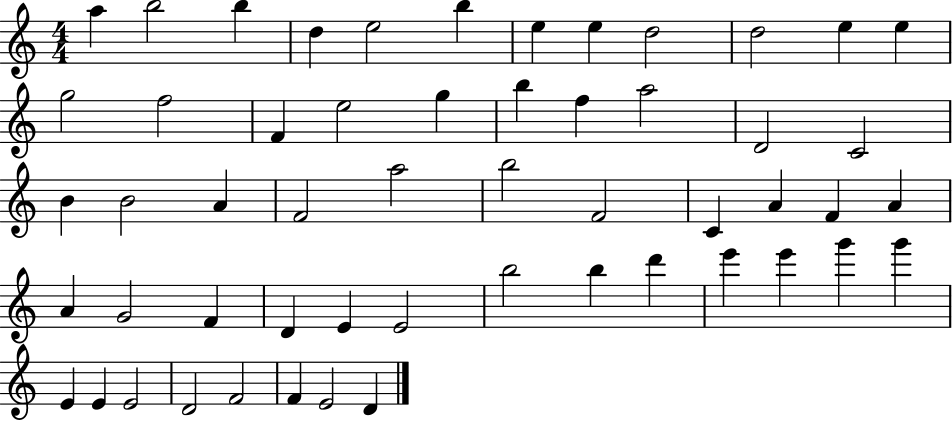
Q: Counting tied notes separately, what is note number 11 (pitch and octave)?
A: E5